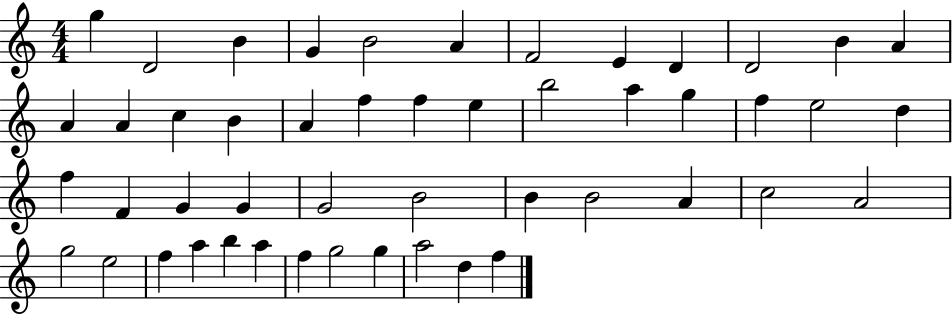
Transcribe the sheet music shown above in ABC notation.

X:1
T:
M:4/4
L:1/8
K:C
g2 D4 B2 | G2 B4 A2 | F4 E2 D2 | D4 B2 A2 |
A2 A2 c2 B2 | A2 f2 f2 e2 | b4 a2 g2 | f2 e4 d2 |
f2 F2 G2 G2 | G4 B4 | B2 B4 A2 | c4 A4 |
g4 e4 | f2 a2 b2 a2 | f2 g4 g2 | a4 d2 f2 |]